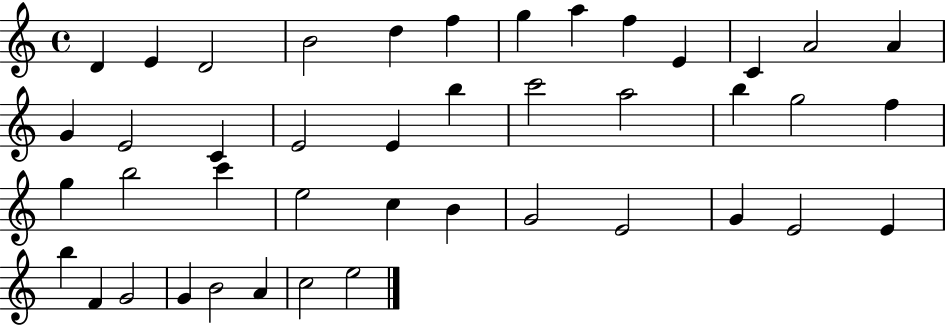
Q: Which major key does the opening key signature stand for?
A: C major